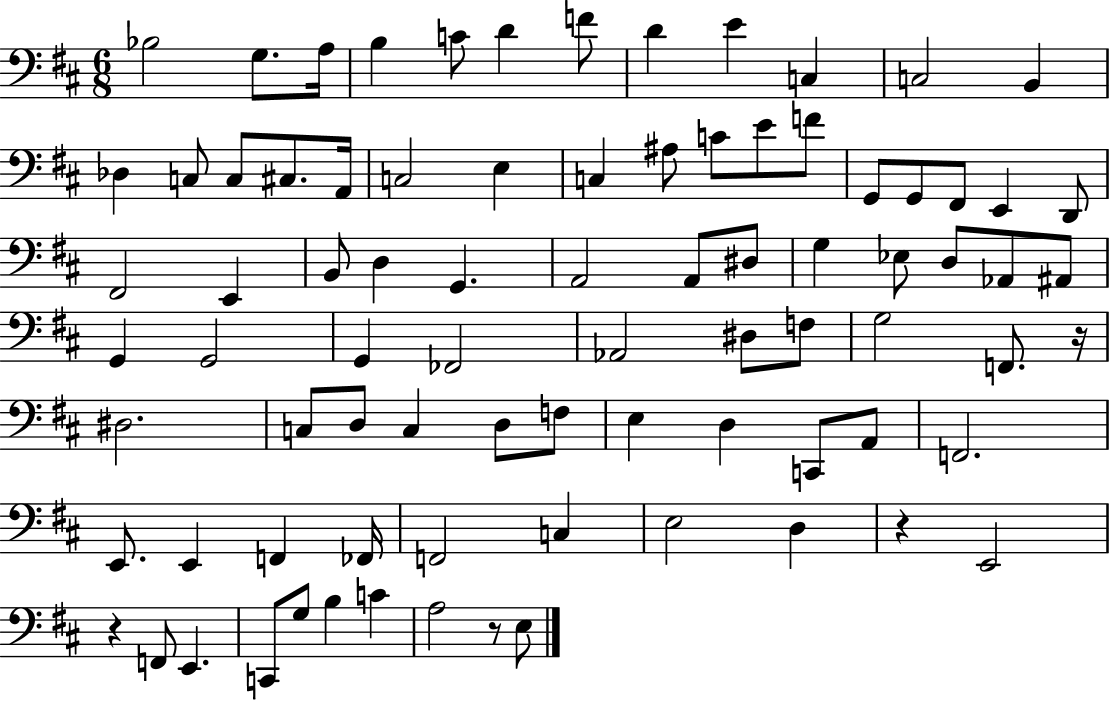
Bb3/h G3/e. A3/s B3/q C4/e D4/q F4/e D4/q E4/q C3/q C3/h B2/q Db3/q C3/e C3/e C#3/e. A2/s C3/h E3/q C3/q A#3/e C4/e E4/e F4/e G2/e G2/e F#2/e E2/q D2/e F#2/h E2/q B2/e D3/q G2/q. A2/h A2/e D#3/e G3/q Eb3/e D3/e Ab2/e A#2/e G2/q G2/h G2/q Fb2/h Ab2/h D#3/e F3/e G3/h F2/e. R/s D#3/h. C3/e D3/e C3/q D3/e F3/e E3/q D3/q C2/e A2/e F2/h. E2/e. E2/q F2/q Fb2/s F2/h C3/q E3/h D3/q R/q E2/h R/q F2/e E2/q. C2/e G3/e B3/q C4/q A3/h R/e E3/e